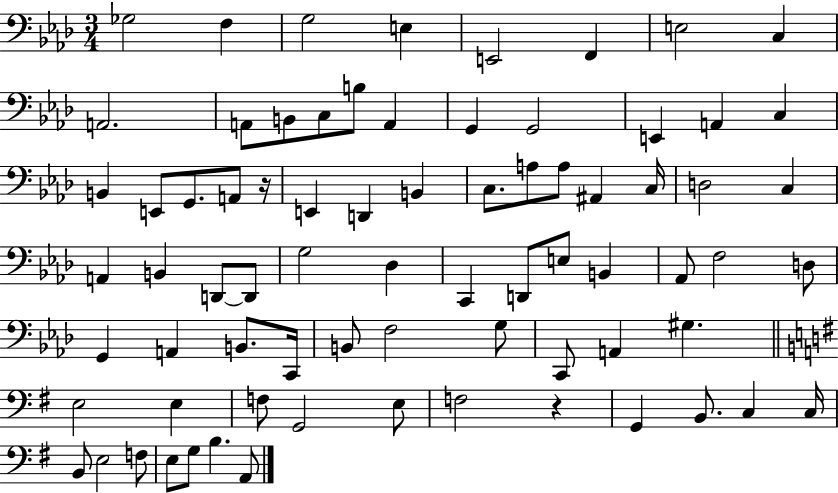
X:1
T:
M:3/4
L:1/8
K:Ab clef=bass
_G,4 F,2 | G,4 =E,2 | =E,,4 F,,2 | =E,4 C,2 |
=A,,6 | =A,, =B,, C, =B, =A,,2 | G,,2 G,,4 | =E,,2 =A,,2 C,2 |
=B,,2 =E,, G,,3/2 =A,, z/2 | =E,,2 =D,,2 =B,,2 | C,3/2 =A, =A, ^A,,2 C,/2 | =D,4 C,2 |
=A,,2 =B,,2 =D,,- =D,, | G,4 D,2 | C,,2 =D,, =E, =B,,2 | A,, F,4 =D, |
G,,2 =A,,2 =B,,3/2 C,,/2 | =B,, F,4 G, | C,, =A,,2 ^G,3 ||
K:Em clef=bass
E,4 E,2 | =F, G,,4 E, | =F,4 z2 | G,,2 B,,3/2 C,2 C,/2 |
B,, E,4 =F, | E, G, B,3 A,, |]